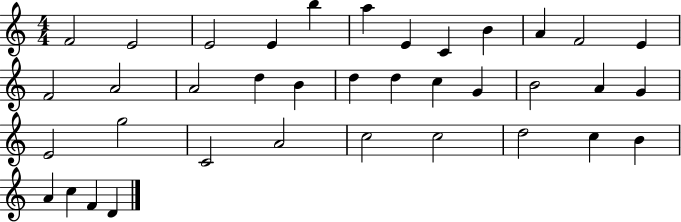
X:1
T:
M:4/4
L:1/8
K:C
F4 E4 | E4 E2 b2 | a2 E2 C2 B2 | A2 F4 E2 |
F4 A4 | A4 d2 B2 | d2 d2 c2 G2 | B4 A2 G2 |
E4 g4 | C4 A4 | c4 c4 | d4 c2 B2 |
A2 c2 F2 D2 |]